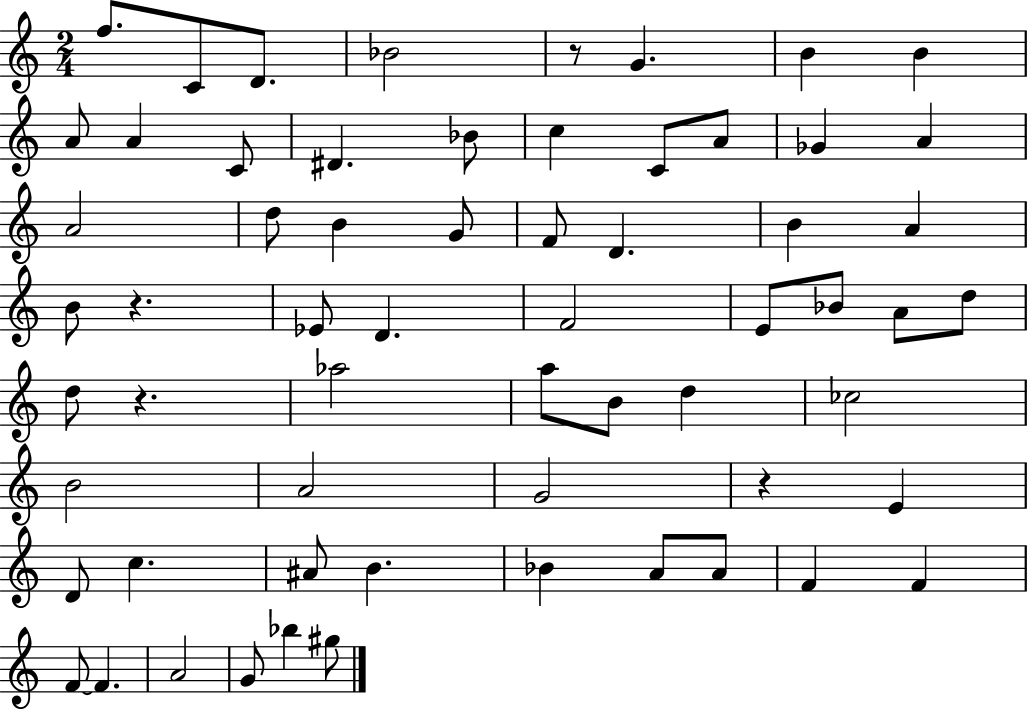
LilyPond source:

{
  \clef treble
  \numericTimeSignature
  \time 2/4
  \key c \major
  f''8. c'8 d'8. | bes'2 | r8 g'4. | b'4 b'4 | \break a'8 a'4 c'8 | dis'4. bes'8 | c''4 c'8 a'8 | ges'4 a'4 | \break a'2 | d''8 b'4 g'8 | f'8 d'4. | b'4 a'4 | \break b'8 r4. | ees'8 d'4. | f'2 | e'8 bes'8 a'8 d''8 | \break d''8 r4. | aes''2 | a''8 b'8 d''4 | ces''2 | \break b'2 | a'2 | g'2 | r4 e'4 | \break d'8 c''4. | ais'8 b'4. | bes'4 a'8 a'8 | f'4 f'4 | \break f'8~ f'4. | a'2 | g'8 bes''4 gis''8 | \bar "|."
}